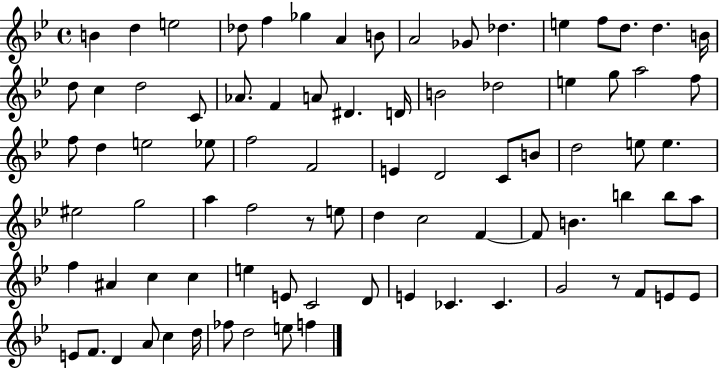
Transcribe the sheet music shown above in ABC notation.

X:1
T:
M:C
L:1/8
K:Bb
=B2 d2 =e4 | _d f2 _g2 A2 =B | A4 _G _d3 | =e2 f d3/2 d3 =B/2 |
d c2 d4 C | _A3/2 F2 =A ^D3 =D/2 | =B4 _d4 | =e2 g a4 f |
f d2 =e4 _e | f4 F4 | =E2 D4 C =B | d4 =e =e3 |
^e4 g4 | a2 f4 z =e | d2 c4 F2- | F =B3 =b2 =b a |
f2 ^A2 c2 c2 | =e2 =E C4 D | =E2 _C3 _C3 | G4 z F =E =E |
=E F3/2 D2 A c2 d/2 | _f d4 =e =f2 |]